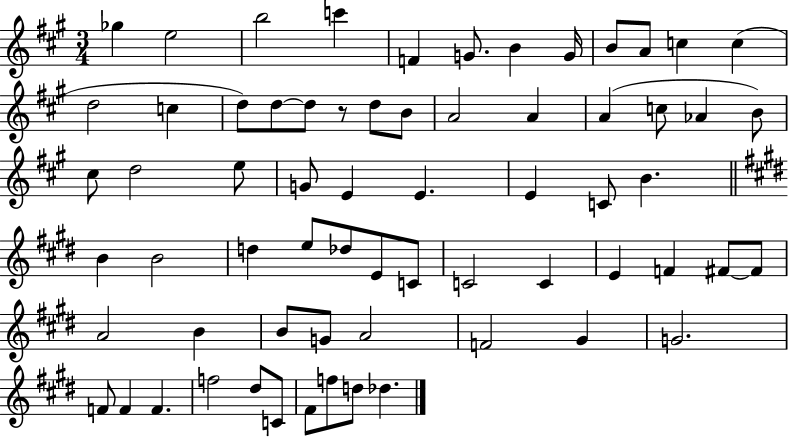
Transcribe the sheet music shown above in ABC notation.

X:1
T:
M:3/4
L:1/8
K:A
_g2 e4 | b4 =c'2 | =F2 =G3/2 B2 =G/2 | B A =c2 (=c2 |
d4 =c2 | d) d- d z d B | A4 A2 | (A2 =c _A2 B) |
c d4 e | =G E2 E3 | E2 =C B3 ||
K:E
B2 B4 | =d2 e _d E =C | =C4 =C2 | E2 =F2 ^F- ^F |
A4 B2 | B =G A4 | =F4 G2 | =G6 |
=F =F2 =F3 | =f4 d =C | F =f =d _d3 |]